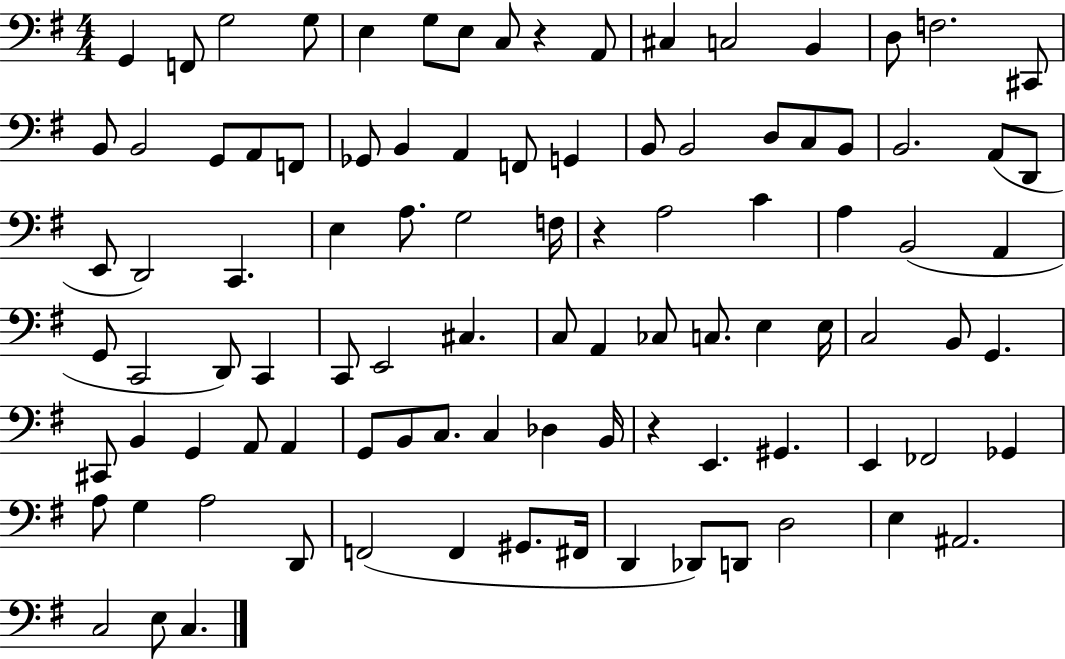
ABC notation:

X:1
T:
M:4/4
L:1/8
K:G clef=bass
G,,2 =F,, G,4 G, | E,2 G, E, C, z2 A,, | ^C,2 =C,4 B,,2 | D, =F,6 ^C,, |
B,, B,,4 G,, A,, =F,, | _G,, B,,2 A,,2 =F,, =G,,2 | B,, B,,4 D, C, B,, | B,,6 (A,, D,, |
E,, D,,4) C,,3 | E,2 A,3/2 G,4 =F,/2 | z2 A,4 C2 | A,2 (B,,4 A,,2 |
G,, C,,4 D,,) C,,2 | C,, E,,4 ^C,3 | C, A,,2 _C, =C,3/2 E,2 E,/2 | C,4 B,, G,,3 |
^C,, B,,2 G,,2 A,, A,,2 | G,, B,, C,3/2 C,2 _D,2 B,,/2 | z2 E,,3 ^G,,3 | E,,2 _F,,4 _G,,2 |
A, G,2 A,4 D,, | (=F,,4 =F,,2 ^G,,3/2 ^F,,/2 | D,,2 _D,,) =D,, =D,4 | E,2 ^A,,6 |
C,4 E, C,3 |]